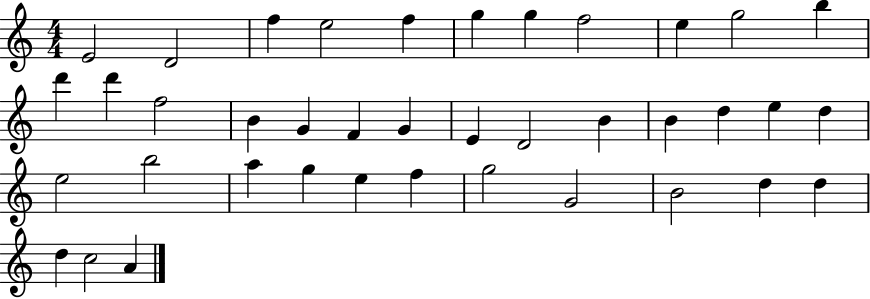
{
  \clef treble
  \numericTimeSignature
  \time 4/4
  \key c \major
  e'2 d'2 | f''4 e''2 f''4 | g''4 g''4 f''2 | e''4 g''2 b''4 | \break d'''4 d'''4 f''2 | b'4 g'4 f'4 g'4 | e'4 d'2 b'4 | b'4 d''4 e''4 d''4 | \break e''2 b''2 | a''4 g''4 e''4 f''4 | g''2 g'2 | b'2 d''4 d''4 | \break d''4 c''2 a'4 | \bar "|."
}